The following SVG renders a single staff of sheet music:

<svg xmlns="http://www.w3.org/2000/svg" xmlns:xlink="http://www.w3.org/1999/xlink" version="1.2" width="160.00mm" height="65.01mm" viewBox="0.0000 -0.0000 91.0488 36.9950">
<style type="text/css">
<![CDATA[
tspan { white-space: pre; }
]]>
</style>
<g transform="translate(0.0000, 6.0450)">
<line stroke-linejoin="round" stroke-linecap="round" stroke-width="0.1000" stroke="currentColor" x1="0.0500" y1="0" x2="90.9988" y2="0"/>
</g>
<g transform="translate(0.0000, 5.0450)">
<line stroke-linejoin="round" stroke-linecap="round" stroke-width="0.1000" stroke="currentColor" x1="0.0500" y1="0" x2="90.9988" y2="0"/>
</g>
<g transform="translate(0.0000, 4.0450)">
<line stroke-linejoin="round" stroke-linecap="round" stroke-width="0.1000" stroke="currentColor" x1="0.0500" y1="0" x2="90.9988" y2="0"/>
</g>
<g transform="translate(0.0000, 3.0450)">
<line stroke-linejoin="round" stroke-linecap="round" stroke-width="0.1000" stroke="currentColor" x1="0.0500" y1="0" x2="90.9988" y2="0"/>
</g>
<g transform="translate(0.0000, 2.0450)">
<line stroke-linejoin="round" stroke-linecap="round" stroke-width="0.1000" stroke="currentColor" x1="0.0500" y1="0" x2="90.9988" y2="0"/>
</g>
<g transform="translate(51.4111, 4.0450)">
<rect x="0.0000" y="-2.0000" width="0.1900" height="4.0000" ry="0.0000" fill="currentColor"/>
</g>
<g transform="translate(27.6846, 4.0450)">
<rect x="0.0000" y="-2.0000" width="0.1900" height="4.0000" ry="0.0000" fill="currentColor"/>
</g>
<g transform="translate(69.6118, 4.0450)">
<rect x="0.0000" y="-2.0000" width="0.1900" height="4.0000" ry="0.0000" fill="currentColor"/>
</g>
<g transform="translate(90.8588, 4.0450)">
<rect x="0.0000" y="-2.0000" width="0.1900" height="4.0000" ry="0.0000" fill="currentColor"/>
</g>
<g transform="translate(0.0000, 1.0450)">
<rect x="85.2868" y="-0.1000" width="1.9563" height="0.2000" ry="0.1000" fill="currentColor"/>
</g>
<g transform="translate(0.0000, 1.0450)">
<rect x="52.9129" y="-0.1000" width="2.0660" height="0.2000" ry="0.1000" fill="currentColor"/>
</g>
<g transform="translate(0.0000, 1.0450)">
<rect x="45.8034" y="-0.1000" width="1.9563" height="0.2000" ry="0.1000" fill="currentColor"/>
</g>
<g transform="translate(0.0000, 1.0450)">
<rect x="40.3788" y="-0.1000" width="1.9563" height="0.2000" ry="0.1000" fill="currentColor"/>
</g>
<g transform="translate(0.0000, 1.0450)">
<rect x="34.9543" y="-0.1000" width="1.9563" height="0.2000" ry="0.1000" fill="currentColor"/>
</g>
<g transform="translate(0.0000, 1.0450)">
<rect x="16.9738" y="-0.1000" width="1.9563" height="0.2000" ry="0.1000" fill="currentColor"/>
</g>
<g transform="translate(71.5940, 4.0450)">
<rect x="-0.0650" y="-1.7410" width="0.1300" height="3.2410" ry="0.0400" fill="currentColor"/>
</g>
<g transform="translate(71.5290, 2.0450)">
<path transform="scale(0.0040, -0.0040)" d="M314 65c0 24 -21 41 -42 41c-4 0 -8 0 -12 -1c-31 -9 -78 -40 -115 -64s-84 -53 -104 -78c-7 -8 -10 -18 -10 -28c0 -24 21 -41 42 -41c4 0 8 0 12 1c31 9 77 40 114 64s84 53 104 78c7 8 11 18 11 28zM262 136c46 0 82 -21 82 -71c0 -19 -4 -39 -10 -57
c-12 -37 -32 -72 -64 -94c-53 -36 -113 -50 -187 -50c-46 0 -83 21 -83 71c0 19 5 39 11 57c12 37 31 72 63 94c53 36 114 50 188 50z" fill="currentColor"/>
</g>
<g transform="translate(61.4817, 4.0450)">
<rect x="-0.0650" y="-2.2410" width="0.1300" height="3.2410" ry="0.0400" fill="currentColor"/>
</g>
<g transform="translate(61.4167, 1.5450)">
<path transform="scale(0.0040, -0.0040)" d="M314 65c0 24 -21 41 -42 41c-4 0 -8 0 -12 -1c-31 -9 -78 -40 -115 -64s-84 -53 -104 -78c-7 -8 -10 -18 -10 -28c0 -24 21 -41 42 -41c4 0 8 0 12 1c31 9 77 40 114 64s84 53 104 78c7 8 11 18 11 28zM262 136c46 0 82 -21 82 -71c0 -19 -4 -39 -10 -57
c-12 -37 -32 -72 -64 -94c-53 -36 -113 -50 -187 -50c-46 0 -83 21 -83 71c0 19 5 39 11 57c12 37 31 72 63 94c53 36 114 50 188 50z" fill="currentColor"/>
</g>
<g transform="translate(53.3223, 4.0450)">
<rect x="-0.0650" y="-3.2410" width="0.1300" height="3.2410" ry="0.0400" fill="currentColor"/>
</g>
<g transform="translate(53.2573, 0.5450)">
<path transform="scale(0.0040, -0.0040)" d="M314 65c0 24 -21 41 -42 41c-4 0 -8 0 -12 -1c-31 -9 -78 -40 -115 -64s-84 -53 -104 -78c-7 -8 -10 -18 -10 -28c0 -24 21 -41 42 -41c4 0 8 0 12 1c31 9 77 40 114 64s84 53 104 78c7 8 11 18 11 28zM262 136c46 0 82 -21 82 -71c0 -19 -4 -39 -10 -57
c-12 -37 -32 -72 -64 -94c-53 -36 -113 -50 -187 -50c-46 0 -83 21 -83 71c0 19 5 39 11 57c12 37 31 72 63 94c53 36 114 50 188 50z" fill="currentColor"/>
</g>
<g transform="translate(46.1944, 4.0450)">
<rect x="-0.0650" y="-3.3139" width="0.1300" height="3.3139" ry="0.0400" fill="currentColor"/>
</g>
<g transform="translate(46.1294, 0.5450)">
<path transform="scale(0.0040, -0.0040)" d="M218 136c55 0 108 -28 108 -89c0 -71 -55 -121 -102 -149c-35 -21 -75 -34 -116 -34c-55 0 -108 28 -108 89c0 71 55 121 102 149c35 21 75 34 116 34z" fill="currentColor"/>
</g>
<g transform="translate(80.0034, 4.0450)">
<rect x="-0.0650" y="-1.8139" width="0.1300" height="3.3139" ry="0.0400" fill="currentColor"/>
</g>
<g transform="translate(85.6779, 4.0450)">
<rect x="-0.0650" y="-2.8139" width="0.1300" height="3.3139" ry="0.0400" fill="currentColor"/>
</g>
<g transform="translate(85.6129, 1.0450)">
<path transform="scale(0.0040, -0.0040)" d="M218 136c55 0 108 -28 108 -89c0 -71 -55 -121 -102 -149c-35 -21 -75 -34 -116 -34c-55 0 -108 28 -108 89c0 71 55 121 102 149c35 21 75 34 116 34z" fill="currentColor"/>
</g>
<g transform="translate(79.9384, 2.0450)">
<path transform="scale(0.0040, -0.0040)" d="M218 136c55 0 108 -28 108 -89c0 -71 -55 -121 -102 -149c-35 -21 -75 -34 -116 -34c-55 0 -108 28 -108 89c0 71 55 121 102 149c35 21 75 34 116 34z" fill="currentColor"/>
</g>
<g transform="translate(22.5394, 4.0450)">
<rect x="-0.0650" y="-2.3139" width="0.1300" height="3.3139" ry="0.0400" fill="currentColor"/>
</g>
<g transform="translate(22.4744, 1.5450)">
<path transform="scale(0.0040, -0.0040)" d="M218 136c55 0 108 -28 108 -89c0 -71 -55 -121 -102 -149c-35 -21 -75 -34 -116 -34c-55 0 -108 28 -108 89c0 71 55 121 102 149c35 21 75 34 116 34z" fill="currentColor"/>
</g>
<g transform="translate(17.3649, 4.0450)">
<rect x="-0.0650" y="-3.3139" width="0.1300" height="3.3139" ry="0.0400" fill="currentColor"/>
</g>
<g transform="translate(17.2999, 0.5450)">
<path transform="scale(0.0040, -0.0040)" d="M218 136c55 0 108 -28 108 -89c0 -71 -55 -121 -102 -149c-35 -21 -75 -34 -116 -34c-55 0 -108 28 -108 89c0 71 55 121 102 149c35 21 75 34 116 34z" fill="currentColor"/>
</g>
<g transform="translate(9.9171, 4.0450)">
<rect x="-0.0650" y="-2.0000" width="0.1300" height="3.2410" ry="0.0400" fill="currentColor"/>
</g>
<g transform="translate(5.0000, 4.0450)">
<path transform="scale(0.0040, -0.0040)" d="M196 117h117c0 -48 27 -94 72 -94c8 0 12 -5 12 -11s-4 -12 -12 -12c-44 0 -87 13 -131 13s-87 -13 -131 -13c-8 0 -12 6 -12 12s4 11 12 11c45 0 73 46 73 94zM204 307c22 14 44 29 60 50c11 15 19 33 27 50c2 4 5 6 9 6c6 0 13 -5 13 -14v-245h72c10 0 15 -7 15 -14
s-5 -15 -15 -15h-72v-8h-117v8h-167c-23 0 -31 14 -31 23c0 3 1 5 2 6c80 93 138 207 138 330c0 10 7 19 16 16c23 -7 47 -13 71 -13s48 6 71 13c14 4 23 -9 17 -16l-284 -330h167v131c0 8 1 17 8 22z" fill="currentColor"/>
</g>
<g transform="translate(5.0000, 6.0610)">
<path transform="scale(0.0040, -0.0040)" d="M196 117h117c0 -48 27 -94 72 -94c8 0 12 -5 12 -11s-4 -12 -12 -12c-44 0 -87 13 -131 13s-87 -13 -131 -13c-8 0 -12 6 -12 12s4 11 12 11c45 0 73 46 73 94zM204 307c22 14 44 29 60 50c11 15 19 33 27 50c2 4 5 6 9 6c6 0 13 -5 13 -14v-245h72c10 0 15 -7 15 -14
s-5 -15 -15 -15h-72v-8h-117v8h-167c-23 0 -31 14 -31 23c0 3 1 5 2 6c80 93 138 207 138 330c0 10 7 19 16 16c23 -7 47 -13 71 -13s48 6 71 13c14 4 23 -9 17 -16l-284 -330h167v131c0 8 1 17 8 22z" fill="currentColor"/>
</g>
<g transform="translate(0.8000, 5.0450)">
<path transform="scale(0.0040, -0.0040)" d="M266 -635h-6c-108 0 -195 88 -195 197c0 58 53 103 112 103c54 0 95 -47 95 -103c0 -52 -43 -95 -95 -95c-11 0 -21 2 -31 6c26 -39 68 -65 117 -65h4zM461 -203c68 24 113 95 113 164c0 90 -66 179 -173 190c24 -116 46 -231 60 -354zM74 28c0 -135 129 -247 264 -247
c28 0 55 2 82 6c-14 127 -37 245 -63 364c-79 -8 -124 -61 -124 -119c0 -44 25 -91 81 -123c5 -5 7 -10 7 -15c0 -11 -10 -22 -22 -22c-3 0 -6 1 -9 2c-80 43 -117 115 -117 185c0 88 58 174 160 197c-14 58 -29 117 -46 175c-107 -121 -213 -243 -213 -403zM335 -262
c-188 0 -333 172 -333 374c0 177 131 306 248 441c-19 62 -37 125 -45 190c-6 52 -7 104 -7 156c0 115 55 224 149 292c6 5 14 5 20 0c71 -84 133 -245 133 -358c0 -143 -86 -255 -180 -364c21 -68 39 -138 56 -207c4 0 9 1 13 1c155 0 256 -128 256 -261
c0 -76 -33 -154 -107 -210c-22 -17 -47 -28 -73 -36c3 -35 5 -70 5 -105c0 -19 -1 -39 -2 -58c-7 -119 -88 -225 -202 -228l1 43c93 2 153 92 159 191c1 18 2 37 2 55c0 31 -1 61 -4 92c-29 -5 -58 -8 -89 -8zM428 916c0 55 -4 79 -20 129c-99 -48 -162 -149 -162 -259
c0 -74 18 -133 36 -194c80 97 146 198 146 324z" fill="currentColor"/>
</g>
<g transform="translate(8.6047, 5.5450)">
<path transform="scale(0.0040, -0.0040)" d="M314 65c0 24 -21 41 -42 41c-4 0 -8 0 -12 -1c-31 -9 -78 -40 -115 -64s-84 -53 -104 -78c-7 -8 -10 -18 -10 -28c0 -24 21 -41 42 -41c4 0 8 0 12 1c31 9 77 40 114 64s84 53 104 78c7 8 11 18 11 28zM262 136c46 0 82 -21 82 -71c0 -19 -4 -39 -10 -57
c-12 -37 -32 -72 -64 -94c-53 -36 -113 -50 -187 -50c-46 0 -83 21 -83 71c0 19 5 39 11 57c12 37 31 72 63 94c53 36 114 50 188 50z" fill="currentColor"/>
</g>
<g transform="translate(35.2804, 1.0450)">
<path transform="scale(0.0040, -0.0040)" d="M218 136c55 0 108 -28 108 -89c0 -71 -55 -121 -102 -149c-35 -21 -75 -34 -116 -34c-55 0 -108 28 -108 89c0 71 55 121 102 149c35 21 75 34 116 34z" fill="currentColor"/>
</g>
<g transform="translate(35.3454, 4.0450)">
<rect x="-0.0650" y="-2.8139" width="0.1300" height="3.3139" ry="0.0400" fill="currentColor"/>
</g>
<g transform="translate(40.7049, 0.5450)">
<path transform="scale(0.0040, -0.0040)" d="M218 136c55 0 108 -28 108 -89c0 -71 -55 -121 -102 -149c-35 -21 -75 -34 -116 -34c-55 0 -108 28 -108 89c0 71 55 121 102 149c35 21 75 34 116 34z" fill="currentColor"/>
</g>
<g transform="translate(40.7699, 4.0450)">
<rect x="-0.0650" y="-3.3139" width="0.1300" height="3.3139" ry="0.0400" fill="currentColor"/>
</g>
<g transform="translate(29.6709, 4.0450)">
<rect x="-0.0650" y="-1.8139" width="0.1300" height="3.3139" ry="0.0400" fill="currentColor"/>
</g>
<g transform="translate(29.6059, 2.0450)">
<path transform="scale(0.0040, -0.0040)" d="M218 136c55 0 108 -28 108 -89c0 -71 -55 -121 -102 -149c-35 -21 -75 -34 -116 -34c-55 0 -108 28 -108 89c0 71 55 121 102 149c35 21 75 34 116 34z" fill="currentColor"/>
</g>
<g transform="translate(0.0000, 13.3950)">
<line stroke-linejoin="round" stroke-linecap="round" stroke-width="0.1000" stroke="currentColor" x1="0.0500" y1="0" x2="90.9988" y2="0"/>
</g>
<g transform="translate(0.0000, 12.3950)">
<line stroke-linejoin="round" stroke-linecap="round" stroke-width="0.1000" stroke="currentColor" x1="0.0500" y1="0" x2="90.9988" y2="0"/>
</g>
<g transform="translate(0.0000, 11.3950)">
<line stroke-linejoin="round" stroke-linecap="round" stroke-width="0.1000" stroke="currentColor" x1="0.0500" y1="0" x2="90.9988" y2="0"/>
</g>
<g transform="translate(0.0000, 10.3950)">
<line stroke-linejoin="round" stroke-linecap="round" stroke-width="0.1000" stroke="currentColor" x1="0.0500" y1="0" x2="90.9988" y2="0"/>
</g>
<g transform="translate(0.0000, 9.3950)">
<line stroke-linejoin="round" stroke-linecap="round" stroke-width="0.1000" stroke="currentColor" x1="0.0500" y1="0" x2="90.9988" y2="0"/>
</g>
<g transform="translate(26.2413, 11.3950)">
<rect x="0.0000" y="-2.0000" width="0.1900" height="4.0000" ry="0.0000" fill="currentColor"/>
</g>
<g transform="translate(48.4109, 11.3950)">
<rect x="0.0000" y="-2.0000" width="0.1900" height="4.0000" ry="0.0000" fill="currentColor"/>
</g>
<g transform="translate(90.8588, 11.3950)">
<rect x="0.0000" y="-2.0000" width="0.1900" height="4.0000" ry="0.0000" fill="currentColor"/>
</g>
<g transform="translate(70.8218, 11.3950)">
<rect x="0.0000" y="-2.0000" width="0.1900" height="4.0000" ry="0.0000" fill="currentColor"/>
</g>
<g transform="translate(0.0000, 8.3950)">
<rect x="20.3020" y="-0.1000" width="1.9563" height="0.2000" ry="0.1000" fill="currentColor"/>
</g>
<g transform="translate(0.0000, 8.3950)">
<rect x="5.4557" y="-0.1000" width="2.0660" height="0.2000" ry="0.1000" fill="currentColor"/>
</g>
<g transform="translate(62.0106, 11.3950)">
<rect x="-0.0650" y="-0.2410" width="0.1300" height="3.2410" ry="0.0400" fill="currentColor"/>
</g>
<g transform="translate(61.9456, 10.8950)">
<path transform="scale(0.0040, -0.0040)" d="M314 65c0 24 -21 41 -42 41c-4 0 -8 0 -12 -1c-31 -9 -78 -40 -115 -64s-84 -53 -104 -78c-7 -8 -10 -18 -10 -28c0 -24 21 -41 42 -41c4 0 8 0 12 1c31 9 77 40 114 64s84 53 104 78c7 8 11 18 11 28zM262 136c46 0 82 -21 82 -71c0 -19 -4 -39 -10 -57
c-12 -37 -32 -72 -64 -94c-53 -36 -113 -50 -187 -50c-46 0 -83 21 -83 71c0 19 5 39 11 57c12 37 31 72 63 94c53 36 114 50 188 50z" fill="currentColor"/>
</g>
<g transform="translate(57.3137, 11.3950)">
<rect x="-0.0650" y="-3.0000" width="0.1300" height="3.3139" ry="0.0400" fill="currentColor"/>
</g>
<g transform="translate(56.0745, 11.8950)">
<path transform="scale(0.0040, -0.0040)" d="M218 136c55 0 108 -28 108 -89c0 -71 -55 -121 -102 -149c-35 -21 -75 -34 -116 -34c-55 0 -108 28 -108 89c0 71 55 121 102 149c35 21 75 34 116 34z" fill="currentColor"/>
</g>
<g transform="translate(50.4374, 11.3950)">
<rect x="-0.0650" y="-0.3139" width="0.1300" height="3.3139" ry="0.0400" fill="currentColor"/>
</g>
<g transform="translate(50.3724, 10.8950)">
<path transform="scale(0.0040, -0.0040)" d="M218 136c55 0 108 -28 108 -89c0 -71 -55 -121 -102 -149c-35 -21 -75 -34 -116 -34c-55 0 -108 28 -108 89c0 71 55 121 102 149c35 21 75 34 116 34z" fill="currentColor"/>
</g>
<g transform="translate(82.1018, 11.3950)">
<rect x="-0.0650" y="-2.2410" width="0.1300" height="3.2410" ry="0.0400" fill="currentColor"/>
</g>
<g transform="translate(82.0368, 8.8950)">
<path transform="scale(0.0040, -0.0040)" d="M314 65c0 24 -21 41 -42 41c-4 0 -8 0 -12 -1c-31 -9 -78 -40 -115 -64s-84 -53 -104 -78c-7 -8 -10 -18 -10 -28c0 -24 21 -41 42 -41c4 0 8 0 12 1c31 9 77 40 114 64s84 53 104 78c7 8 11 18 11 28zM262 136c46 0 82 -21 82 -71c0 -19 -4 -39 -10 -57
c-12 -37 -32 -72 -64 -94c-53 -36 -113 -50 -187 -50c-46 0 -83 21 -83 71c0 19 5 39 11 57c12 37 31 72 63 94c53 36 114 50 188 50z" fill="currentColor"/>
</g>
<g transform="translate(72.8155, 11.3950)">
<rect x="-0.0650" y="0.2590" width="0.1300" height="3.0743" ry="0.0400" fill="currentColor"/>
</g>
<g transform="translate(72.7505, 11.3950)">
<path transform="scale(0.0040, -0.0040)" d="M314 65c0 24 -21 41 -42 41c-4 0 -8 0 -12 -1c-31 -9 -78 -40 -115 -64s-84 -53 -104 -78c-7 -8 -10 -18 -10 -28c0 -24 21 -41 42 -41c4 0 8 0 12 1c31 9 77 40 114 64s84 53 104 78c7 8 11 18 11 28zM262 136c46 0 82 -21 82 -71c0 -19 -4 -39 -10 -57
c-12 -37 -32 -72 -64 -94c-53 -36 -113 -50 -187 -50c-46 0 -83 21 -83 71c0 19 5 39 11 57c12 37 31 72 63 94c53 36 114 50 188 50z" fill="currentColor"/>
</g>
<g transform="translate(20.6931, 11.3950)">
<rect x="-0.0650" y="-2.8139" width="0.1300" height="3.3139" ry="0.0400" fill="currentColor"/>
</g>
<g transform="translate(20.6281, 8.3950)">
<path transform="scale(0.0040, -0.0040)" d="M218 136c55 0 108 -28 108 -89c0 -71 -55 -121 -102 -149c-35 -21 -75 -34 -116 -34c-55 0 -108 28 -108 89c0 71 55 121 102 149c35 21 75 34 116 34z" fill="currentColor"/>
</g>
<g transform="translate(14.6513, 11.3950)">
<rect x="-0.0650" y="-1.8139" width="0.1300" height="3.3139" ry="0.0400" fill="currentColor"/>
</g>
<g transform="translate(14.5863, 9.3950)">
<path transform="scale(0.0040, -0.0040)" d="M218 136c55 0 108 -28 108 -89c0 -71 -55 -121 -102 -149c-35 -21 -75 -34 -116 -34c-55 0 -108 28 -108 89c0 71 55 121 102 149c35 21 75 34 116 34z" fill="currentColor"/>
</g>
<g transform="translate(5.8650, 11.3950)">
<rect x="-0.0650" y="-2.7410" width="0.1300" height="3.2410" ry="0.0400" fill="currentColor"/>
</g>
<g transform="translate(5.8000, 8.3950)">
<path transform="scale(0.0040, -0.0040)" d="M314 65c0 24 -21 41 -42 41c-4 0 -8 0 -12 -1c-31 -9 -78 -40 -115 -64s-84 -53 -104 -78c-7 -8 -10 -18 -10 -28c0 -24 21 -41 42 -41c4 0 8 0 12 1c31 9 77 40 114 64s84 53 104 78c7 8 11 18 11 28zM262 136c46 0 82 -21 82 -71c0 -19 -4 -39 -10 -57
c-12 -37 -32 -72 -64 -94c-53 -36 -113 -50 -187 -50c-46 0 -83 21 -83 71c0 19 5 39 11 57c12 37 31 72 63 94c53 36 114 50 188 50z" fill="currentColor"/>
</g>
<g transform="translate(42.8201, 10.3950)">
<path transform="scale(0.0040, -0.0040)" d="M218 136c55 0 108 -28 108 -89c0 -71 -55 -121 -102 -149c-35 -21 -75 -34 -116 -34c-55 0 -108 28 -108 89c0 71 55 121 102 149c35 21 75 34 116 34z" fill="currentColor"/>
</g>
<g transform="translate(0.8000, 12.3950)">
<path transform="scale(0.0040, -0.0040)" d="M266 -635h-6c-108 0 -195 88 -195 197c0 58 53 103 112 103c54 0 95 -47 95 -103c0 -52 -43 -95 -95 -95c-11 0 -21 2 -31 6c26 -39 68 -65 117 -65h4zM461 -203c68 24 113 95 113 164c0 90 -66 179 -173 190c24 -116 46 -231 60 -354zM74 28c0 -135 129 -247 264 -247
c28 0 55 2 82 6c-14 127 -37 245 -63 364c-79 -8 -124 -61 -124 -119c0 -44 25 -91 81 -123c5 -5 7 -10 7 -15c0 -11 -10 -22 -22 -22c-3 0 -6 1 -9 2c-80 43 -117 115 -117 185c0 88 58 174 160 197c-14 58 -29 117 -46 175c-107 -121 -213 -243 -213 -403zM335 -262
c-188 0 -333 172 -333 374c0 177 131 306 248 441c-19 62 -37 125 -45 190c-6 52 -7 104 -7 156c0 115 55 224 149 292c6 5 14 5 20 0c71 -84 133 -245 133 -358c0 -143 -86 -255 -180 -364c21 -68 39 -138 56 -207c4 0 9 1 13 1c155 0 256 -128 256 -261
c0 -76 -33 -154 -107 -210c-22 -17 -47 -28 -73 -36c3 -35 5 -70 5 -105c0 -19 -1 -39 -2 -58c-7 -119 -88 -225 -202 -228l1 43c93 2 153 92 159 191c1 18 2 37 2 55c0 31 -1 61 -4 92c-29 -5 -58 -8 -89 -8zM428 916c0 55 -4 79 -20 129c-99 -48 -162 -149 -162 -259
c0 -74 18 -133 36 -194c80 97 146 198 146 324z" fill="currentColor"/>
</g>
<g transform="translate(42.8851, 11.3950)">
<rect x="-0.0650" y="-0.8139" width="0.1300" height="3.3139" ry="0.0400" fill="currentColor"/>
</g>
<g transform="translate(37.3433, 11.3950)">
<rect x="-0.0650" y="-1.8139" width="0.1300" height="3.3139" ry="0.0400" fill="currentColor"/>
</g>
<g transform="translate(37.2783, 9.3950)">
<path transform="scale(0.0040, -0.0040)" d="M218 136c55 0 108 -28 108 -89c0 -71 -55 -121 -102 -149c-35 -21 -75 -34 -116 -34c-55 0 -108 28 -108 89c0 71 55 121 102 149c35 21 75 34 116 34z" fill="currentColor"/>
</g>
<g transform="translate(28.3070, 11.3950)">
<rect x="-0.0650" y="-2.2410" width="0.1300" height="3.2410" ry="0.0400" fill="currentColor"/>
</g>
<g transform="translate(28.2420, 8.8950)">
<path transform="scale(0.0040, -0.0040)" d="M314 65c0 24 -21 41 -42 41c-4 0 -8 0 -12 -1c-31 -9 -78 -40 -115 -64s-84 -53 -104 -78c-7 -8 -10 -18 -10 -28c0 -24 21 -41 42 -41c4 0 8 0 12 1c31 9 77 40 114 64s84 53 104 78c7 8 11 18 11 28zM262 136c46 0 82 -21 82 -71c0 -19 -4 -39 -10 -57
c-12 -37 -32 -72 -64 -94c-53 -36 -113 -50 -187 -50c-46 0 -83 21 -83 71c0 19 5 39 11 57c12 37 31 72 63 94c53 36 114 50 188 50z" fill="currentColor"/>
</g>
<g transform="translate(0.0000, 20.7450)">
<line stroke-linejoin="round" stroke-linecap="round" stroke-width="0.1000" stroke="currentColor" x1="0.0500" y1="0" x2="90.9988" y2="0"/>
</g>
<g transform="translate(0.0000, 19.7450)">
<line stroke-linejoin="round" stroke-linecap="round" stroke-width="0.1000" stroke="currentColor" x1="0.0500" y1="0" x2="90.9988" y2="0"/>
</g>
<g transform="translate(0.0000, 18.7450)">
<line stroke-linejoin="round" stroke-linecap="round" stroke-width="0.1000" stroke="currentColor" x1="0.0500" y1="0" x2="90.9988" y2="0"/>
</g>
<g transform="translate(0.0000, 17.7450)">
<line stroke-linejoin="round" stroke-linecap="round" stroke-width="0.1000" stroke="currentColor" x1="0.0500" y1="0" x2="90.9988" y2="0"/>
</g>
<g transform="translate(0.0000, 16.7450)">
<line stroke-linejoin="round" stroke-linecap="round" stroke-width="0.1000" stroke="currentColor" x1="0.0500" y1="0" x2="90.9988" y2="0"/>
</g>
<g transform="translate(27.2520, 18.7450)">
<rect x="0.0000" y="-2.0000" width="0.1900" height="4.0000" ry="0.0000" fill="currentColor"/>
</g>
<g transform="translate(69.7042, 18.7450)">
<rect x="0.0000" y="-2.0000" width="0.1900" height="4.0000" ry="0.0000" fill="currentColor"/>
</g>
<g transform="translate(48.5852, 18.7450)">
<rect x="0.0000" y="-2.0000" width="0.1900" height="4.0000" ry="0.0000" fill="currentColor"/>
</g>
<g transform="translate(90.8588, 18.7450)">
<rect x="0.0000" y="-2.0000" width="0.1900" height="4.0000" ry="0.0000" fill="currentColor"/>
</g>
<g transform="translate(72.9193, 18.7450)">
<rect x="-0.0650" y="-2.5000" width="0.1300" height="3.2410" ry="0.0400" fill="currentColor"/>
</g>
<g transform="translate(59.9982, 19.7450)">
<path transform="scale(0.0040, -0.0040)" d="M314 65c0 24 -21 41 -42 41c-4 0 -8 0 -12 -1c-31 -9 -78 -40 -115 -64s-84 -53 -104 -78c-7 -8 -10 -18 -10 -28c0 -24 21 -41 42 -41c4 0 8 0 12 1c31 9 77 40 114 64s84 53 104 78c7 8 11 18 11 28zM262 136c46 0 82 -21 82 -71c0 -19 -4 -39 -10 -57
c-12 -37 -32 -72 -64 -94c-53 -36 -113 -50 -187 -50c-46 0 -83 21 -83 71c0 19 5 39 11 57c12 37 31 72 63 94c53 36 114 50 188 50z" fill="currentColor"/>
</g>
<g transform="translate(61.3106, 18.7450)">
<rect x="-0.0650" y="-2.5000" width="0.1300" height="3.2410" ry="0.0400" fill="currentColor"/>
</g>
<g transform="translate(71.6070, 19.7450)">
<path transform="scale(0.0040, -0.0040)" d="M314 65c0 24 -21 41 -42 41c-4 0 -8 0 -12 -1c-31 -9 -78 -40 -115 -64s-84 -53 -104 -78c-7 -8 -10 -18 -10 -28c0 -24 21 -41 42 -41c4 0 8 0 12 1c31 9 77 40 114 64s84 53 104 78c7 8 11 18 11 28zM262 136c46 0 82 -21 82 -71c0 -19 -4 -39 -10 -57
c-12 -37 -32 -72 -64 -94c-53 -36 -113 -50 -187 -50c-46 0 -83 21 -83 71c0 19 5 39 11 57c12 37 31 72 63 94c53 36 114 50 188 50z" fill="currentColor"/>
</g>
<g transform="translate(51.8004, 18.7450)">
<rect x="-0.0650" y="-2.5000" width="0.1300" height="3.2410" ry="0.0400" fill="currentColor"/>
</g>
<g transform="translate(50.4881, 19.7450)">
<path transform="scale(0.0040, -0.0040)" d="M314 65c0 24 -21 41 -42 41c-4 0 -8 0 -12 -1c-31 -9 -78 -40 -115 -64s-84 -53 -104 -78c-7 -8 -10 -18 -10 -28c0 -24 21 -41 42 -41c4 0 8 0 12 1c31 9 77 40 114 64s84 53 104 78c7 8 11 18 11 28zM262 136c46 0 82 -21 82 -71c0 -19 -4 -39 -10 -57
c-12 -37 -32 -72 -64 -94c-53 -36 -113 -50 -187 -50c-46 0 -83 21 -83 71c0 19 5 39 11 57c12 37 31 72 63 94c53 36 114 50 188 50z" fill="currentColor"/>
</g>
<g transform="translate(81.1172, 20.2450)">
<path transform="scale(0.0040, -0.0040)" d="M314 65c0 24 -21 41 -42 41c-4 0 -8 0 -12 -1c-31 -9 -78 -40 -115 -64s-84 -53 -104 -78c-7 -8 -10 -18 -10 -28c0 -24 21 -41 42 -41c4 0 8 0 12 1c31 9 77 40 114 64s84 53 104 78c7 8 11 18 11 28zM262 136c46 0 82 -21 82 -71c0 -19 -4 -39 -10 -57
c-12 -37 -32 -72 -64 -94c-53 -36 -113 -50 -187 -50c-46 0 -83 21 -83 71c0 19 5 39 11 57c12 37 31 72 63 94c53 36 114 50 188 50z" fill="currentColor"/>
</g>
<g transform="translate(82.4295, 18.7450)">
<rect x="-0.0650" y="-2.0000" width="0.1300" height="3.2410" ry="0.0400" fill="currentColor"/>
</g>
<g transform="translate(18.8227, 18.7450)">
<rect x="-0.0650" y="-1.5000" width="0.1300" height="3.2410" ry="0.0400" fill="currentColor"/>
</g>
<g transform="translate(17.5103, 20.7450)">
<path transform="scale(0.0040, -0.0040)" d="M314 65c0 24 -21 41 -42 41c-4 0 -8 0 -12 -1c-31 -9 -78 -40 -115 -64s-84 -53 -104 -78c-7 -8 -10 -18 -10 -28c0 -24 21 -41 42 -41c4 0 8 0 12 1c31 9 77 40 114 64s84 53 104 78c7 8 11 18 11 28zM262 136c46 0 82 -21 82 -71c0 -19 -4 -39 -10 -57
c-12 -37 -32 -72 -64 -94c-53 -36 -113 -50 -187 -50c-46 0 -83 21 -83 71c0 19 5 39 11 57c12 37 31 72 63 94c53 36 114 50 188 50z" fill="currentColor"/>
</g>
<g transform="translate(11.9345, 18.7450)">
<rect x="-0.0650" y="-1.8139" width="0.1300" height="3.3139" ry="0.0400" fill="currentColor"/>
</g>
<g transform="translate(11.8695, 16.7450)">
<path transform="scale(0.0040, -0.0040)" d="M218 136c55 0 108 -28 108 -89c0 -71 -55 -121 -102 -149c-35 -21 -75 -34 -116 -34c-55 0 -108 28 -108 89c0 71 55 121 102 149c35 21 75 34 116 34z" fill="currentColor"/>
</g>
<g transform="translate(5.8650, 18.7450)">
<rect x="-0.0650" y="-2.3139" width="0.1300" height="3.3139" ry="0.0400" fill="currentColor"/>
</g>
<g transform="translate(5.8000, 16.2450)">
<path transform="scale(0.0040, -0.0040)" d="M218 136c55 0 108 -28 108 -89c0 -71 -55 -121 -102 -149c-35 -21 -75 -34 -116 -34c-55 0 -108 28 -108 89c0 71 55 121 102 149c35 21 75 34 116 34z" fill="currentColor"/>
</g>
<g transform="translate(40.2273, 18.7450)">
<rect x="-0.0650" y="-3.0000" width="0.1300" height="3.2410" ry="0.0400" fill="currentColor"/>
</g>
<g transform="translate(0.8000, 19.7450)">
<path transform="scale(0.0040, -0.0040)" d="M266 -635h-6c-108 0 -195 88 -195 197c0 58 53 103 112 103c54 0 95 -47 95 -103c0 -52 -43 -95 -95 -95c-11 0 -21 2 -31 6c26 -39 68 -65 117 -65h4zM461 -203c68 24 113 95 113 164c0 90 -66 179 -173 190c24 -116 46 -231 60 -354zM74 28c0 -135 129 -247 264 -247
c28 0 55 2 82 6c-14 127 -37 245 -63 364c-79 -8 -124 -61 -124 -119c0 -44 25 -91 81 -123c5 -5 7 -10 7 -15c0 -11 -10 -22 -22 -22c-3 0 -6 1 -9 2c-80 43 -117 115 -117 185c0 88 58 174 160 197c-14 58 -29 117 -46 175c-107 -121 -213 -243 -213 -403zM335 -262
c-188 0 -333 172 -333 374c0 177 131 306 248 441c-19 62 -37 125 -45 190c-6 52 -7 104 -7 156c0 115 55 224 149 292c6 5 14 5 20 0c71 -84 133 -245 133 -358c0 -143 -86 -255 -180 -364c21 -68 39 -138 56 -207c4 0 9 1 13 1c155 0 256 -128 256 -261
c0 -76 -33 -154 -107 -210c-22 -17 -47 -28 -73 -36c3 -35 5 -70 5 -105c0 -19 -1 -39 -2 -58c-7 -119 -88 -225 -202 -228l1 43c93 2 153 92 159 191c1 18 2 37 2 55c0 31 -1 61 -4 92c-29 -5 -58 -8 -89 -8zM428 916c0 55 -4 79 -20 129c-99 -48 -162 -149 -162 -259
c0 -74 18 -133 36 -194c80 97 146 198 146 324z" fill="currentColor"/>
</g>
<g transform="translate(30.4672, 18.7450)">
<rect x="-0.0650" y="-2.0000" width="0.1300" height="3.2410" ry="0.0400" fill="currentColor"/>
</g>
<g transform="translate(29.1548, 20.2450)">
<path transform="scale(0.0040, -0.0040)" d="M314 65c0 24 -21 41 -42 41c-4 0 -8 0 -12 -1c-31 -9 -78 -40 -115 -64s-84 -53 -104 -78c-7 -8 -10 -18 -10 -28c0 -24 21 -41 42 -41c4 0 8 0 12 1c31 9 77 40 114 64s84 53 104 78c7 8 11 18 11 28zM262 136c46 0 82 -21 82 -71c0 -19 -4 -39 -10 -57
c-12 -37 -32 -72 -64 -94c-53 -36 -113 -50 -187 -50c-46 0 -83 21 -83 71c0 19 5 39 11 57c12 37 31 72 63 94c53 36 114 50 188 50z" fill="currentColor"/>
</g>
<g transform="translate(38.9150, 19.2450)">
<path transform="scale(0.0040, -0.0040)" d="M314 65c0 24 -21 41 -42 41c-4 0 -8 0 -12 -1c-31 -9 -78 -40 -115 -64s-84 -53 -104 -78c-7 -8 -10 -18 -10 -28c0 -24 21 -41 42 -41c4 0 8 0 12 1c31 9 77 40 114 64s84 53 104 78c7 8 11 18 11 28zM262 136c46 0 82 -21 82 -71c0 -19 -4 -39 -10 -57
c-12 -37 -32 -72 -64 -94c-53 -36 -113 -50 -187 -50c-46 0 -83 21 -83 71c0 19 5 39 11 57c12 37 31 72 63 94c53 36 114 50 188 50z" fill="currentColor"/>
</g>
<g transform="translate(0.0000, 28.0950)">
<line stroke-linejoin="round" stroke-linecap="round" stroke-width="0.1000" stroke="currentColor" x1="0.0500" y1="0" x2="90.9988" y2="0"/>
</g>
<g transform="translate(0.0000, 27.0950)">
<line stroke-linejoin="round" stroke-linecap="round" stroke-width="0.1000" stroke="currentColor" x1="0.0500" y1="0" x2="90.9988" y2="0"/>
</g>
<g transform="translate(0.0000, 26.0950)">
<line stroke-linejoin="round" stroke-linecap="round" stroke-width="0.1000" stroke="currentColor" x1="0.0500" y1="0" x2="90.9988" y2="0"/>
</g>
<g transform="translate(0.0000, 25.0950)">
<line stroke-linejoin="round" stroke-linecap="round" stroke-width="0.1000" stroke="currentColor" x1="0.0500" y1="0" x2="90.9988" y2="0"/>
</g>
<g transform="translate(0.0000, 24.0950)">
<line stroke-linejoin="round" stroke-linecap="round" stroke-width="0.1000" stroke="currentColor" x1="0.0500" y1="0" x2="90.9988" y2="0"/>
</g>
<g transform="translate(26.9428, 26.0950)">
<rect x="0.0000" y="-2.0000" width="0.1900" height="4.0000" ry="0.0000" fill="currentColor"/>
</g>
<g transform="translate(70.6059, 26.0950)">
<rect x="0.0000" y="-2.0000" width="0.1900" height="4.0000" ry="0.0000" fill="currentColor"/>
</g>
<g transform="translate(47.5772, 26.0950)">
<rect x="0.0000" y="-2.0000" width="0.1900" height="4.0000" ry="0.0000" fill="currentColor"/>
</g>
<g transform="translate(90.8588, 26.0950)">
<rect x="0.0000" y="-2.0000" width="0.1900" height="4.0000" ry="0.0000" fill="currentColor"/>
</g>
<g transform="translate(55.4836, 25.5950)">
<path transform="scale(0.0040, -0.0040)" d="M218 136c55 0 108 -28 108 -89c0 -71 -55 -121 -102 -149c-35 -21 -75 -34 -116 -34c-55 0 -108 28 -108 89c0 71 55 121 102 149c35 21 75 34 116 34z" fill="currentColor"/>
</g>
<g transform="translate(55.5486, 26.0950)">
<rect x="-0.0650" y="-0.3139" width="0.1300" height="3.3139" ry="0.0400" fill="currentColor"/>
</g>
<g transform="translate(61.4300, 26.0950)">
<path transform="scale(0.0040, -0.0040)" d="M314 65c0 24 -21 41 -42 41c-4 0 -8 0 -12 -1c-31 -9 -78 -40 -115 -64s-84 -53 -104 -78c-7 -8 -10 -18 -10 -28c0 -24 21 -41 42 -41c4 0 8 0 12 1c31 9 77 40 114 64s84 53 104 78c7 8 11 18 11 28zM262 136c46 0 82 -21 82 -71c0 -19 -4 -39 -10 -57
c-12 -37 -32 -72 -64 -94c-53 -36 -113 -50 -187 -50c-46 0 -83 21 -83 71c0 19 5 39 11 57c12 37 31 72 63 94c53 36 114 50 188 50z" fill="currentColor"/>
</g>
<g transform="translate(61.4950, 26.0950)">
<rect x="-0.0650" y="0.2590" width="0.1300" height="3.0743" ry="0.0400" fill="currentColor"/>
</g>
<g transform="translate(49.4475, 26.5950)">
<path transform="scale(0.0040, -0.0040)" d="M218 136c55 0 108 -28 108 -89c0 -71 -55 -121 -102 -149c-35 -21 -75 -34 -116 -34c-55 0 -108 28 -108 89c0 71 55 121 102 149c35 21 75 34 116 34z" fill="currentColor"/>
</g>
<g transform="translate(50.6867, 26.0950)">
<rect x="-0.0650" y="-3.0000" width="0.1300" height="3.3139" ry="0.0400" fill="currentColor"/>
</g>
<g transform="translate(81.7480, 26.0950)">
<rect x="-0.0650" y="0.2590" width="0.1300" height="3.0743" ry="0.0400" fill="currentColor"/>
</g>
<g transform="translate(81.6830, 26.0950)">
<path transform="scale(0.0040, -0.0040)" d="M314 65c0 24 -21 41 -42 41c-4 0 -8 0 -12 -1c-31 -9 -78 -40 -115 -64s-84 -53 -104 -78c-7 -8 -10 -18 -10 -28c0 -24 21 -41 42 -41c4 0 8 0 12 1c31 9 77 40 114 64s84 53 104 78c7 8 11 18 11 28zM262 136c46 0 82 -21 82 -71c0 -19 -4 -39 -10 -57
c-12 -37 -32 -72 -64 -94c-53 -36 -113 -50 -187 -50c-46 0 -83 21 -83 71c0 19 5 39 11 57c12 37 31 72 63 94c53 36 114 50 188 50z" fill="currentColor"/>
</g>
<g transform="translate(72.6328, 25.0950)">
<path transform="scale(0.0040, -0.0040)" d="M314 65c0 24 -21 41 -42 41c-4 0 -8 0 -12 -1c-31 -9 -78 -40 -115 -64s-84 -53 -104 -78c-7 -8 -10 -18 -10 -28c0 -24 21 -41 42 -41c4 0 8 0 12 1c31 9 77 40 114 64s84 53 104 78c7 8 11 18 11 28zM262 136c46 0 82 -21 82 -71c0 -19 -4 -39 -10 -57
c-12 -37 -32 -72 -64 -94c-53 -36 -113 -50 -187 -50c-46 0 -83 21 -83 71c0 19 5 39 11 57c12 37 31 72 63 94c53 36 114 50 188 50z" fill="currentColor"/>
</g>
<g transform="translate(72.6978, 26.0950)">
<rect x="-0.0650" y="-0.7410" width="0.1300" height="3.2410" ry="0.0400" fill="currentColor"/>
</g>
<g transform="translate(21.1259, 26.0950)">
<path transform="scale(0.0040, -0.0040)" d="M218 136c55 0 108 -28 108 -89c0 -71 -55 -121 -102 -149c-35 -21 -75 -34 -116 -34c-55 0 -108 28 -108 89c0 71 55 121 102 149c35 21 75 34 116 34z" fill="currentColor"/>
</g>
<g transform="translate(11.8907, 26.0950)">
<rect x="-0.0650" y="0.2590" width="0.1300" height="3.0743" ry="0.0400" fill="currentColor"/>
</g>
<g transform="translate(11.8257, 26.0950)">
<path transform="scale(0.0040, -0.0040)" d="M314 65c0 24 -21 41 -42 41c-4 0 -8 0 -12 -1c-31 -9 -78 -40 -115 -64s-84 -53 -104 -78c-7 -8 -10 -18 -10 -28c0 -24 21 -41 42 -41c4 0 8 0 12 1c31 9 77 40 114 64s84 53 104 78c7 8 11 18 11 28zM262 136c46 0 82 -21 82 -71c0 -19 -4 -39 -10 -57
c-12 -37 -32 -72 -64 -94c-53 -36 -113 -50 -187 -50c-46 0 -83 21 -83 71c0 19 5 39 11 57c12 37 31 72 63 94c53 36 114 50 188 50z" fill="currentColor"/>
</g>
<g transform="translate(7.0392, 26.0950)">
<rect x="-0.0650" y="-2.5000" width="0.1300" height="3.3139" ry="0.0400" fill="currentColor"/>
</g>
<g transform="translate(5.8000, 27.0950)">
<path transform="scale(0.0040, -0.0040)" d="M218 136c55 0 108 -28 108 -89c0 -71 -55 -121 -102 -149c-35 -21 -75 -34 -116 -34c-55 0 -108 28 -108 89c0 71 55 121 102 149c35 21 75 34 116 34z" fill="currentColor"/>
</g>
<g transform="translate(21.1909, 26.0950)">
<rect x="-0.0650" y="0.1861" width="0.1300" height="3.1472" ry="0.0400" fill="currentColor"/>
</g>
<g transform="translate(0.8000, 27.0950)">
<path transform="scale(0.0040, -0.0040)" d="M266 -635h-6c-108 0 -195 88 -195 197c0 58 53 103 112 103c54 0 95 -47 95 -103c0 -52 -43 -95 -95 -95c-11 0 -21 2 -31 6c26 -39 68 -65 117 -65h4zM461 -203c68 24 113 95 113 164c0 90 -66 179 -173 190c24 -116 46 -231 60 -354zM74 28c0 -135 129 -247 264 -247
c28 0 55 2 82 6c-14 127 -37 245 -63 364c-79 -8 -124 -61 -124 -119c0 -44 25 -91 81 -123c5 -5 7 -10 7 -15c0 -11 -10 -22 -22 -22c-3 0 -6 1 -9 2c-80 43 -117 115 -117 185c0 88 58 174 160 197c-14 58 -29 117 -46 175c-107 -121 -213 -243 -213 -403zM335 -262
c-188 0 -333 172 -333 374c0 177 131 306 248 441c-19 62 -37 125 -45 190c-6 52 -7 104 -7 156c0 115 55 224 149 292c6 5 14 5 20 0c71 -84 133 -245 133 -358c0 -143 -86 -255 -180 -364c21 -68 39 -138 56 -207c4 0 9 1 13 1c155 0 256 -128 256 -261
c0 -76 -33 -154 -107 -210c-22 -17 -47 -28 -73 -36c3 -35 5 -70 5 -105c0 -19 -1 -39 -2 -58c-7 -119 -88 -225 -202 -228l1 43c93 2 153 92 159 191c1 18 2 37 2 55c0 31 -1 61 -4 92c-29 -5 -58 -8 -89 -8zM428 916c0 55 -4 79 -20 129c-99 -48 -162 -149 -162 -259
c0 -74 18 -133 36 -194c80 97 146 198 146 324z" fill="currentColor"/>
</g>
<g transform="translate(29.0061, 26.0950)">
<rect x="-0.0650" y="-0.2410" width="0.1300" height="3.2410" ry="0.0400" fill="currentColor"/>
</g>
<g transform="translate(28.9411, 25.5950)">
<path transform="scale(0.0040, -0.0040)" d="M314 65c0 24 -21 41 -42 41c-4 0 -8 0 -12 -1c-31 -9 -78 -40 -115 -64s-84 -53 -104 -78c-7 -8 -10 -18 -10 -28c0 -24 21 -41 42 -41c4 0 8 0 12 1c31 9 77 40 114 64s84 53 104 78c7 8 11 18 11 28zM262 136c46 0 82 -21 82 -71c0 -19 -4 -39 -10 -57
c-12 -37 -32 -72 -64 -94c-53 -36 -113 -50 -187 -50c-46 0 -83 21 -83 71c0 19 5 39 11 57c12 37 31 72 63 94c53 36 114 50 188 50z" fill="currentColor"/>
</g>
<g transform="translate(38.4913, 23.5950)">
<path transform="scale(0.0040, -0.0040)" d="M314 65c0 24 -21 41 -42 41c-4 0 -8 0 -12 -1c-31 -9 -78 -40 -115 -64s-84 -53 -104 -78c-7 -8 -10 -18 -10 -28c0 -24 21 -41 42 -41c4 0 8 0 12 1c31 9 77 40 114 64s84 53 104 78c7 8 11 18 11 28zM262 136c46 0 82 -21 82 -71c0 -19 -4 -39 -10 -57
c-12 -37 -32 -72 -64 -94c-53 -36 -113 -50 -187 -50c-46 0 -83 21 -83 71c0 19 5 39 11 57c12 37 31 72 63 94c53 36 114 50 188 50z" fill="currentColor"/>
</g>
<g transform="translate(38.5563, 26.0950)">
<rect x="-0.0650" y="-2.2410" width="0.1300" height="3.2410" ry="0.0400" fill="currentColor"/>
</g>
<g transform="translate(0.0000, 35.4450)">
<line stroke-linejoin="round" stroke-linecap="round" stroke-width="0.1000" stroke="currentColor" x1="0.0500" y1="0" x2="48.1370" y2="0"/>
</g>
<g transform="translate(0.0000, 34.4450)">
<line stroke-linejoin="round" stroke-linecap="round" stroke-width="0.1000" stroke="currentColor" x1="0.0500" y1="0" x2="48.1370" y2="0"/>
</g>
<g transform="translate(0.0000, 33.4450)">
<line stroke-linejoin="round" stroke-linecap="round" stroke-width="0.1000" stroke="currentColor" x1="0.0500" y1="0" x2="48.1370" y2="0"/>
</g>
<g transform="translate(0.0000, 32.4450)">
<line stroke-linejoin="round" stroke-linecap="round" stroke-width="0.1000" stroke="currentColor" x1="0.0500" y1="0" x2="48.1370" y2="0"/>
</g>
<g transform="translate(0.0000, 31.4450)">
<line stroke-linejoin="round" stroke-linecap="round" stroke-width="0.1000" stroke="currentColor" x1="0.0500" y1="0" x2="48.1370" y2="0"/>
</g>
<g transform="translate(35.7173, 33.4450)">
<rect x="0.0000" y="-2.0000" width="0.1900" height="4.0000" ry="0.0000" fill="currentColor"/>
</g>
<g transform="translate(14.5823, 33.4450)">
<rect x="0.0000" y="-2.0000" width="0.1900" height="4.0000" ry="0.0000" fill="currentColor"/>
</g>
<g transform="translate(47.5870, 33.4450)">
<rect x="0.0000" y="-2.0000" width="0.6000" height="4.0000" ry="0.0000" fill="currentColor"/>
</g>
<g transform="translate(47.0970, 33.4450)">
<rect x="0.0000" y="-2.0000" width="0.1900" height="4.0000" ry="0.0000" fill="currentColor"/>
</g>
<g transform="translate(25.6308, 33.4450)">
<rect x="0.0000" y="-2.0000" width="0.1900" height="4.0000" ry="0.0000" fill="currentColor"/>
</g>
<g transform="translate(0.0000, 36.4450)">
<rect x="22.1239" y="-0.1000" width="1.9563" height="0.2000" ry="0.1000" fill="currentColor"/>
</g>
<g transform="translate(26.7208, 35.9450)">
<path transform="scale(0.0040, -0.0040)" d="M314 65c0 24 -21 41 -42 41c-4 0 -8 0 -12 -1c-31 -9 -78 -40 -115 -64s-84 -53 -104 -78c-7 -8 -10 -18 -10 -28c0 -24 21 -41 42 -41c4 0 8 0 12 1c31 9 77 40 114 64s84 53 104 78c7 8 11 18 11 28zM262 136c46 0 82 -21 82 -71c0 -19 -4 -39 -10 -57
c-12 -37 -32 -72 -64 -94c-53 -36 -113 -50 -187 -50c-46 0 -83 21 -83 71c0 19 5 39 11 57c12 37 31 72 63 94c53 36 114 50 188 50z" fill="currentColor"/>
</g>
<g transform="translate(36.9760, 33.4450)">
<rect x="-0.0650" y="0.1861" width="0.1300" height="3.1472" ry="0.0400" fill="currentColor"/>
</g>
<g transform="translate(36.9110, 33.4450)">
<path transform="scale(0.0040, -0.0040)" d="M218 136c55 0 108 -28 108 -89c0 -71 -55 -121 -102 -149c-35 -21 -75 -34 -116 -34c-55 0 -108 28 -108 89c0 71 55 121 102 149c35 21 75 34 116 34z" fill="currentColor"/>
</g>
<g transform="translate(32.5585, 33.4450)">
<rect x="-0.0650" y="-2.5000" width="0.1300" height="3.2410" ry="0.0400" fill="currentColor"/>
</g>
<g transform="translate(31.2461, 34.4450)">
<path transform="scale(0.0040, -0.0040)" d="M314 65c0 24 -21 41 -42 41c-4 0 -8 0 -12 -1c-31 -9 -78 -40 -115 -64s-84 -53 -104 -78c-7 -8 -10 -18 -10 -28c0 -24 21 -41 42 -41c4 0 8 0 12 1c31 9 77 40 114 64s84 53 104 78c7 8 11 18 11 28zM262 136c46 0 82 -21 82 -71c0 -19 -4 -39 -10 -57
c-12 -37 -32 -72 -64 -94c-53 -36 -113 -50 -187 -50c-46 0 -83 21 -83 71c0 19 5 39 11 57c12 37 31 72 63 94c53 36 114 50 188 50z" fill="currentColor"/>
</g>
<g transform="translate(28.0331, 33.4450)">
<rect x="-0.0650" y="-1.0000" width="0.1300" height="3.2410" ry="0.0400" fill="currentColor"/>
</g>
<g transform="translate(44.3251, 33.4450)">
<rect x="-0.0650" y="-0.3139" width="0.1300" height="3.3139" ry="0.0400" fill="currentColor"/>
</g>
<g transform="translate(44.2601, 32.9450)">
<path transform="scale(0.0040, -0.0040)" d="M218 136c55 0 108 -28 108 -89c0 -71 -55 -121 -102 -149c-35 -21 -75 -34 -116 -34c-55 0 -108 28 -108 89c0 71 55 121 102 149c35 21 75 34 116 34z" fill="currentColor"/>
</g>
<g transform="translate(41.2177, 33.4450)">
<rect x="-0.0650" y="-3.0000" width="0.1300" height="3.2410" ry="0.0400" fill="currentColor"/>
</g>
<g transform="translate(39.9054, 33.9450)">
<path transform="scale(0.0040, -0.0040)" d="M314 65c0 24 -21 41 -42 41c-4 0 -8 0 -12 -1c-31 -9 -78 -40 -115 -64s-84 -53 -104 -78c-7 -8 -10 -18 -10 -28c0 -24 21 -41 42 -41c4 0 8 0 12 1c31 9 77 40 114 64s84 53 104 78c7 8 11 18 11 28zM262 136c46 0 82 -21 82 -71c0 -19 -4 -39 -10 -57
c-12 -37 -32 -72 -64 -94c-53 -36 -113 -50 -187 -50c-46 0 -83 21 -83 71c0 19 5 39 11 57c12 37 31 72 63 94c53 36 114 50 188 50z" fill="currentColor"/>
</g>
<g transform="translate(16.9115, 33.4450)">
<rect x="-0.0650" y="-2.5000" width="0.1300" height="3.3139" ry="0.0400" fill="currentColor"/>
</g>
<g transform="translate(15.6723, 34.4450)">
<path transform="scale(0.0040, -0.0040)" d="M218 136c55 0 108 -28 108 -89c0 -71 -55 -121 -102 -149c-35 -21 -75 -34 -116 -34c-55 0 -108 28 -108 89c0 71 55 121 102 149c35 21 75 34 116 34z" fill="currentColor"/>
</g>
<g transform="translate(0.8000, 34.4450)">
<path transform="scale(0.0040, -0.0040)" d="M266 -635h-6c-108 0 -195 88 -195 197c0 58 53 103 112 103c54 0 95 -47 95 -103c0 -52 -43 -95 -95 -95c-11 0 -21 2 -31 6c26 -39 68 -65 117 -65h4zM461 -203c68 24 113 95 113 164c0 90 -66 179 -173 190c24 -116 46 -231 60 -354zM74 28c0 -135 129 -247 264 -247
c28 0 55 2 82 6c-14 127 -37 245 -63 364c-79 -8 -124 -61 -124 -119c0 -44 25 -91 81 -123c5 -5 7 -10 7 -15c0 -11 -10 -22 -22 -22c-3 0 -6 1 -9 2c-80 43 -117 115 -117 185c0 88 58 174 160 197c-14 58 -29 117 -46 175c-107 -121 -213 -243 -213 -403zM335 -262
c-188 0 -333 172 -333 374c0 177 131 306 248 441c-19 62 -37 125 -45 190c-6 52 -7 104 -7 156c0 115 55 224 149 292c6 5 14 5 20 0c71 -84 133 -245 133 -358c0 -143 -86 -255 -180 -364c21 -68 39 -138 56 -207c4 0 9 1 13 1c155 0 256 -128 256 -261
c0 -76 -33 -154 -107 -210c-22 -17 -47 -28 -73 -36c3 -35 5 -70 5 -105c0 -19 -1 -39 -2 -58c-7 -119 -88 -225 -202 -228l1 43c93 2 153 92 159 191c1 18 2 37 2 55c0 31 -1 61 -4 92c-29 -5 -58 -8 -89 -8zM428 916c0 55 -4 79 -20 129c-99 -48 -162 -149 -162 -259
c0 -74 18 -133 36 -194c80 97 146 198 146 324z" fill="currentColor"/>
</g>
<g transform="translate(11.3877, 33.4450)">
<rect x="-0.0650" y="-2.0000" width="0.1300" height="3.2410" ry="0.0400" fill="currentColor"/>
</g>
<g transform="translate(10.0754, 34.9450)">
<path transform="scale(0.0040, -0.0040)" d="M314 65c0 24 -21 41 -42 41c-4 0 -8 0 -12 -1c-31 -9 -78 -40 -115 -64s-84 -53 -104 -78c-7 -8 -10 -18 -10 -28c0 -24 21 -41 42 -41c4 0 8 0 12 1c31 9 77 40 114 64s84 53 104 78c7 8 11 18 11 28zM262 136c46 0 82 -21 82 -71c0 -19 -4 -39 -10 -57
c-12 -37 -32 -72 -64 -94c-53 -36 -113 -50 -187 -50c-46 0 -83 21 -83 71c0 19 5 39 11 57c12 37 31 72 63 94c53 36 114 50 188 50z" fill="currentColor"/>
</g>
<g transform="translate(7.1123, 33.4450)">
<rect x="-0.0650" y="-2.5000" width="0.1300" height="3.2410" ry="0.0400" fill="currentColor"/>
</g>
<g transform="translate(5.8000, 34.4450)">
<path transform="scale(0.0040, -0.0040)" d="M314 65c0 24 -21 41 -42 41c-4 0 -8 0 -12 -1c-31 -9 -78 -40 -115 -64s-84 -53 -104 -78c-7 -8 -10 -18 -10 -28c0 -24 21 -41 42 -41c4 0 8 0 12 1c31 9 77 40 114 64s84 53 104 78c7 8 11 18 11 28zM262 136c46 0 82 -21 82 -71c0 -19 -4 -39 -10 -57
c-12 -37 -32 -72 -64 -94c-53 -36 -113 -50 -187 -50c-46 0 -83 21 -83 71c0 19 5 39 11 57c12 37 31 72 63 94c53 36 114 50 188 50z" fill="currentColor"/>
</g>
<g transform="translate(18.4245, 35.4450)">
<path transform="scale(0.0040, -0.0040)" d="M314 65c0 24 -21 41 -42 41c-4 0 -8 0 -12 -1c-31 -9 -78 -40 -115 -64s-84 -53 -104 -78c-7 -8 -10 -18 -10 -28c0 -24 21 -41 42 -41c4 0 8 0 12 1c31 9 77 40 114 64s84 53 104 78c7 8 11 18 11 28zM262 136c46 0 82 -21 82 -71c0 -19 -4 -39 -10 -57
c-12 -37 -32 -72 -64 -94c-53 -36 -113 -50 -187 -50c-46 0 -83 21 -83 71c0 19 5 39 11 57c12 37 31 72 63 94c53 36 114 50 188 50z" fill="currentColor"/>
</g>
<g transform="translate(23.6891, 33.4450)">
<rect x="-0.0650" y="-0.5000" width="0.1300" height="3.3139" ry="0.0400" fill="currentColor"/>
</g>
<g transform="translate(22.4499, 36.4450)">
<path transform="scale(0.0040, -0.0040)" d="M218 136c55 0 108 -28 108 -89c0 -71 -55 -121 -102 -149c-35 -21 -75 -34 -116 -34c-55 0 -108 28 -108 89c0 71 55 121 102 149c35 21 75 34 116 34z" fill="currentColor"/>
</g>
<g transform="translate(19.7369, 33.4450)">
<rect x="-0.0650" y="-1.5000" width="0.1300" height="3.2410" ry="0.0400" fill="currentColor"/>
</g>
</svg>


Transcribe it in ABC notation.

X:1
T:
M:4/4
L:1/8
K:C
F4 b2 g2 | f2 a2 b2 b2 | b4 g4 | f4 f2 a2 |
a4 f2 a2 | g4 f2 d2 | c2 A2 c4 | B4 g4 |
g2 f2 E4 | F4 A4 | G4 G4 | G4 F4 |
G2 B4 B2 | c4 g4 | A2 c2 B4 | d4 B4 |
G4 F4 | G2 E4 C2 | D4 G4 | B2 A4 c2 |]